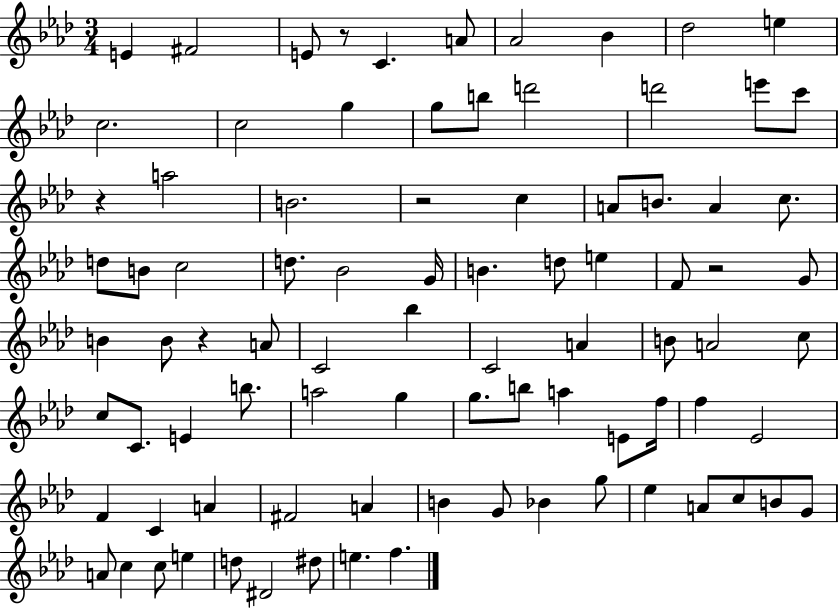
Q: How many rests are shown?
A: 5